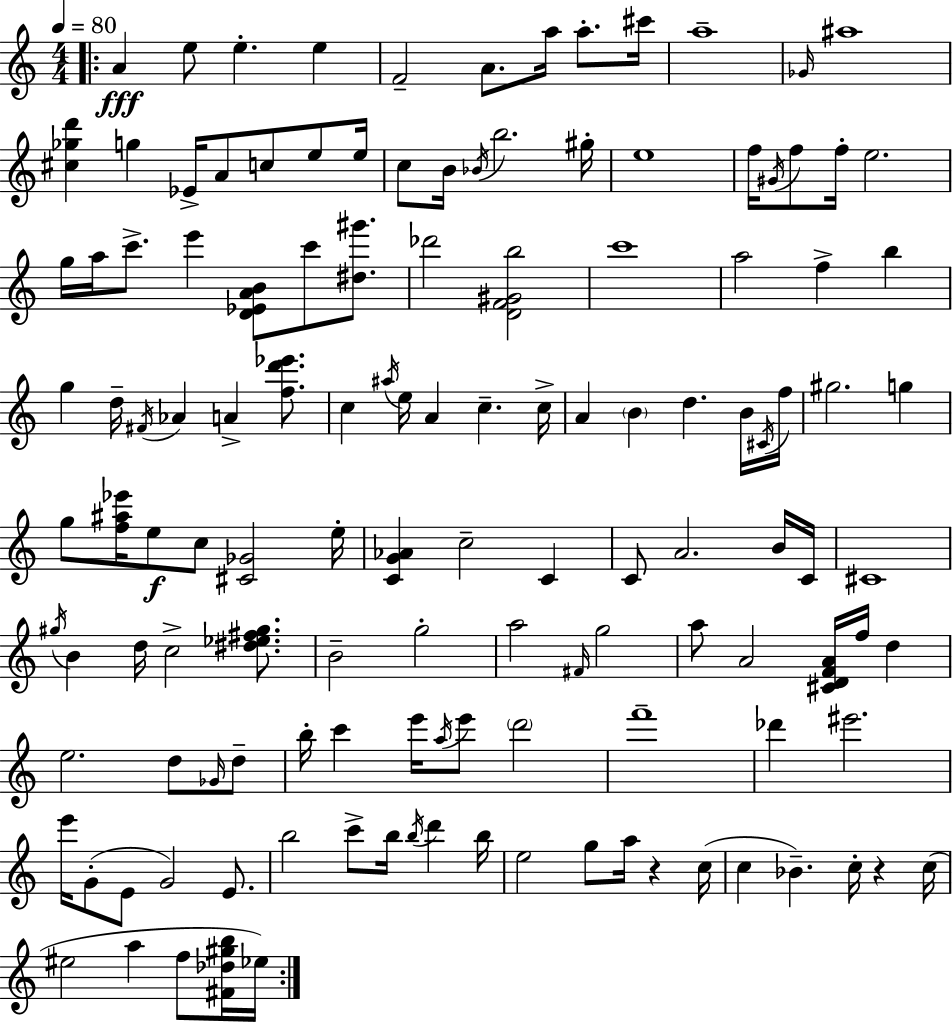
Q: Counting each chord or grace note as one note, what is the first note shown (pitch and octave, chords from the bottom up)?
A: A4